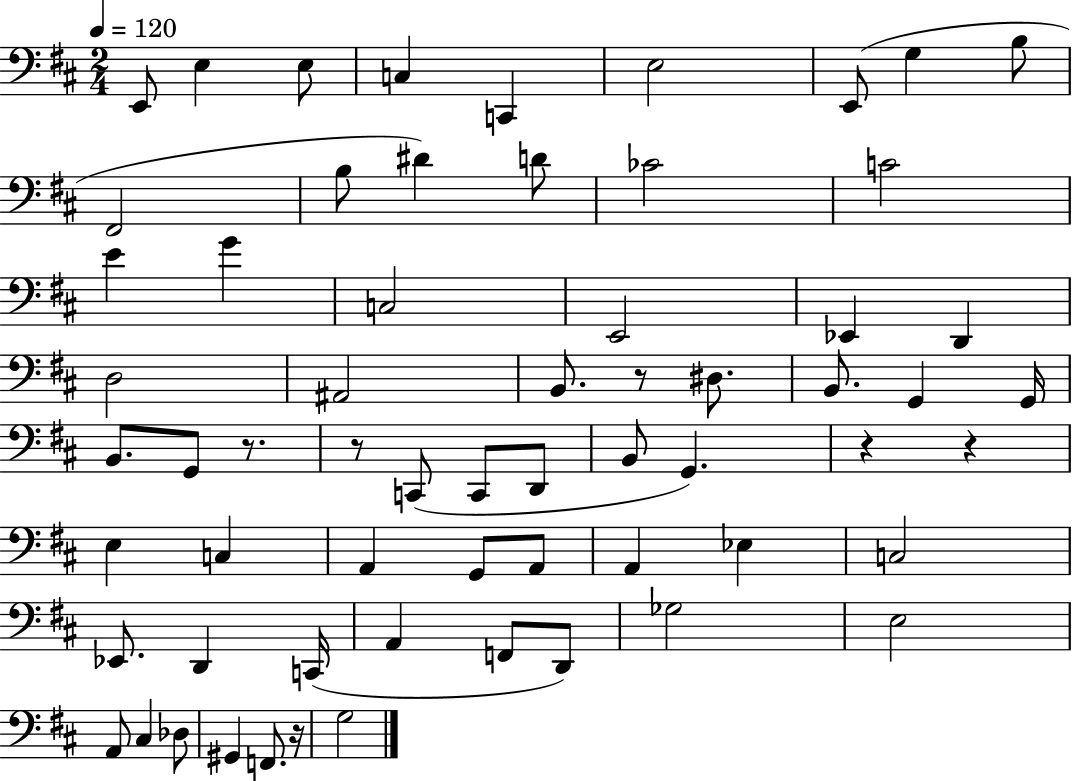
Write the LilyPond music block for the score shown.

{
  \clef bass
  \numericTimeSignature
  \time 2/4
  \key d \major
  \tempo 4 = 120
  e,8 e4 e8 | c4 c,4 | e2 | e,8( g4 b8 | \break fis,2 | b8 dis'4) d'8 | ces'2 | c'2 | \break e'4 g'4 | c2 | e,2 | ees,4 d,4 | \break d2 | ais,2 | b,8. r8 dis8. | b,8. g,4 g,16 | \break b,8. g,8 r8. | r8 c,8( c,8 d,8 | b,8 g,4.) | r4 r4 | \break e4 c4 | a,4 g,8 a,8 | a,4 ees4 | c2 | \break ees,8. d,4 c,16( | a,4 f,8 d,8) | ges2 | e2 | \break a,8 cis4 des8 | gis,4 f,8. r16 | g2 | \bar "|."
}